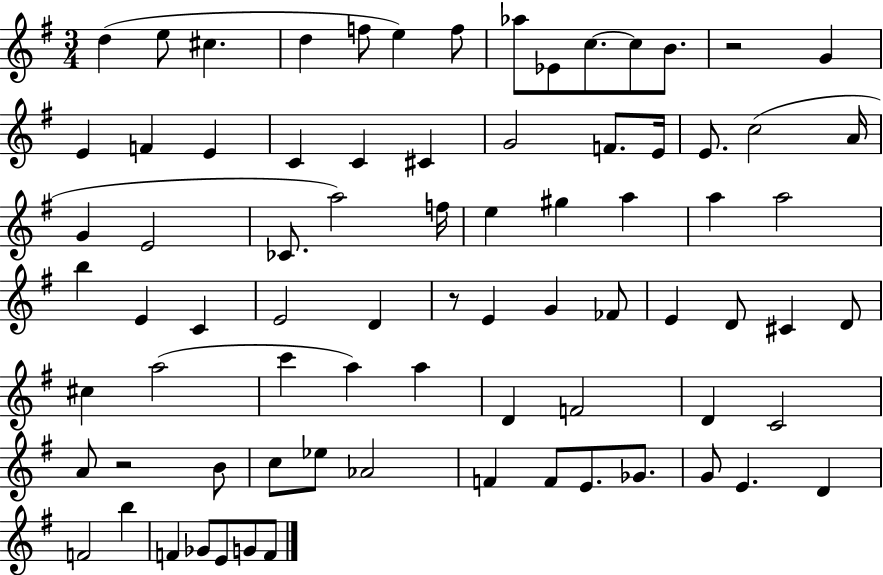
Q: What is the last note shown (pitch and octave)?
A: F4